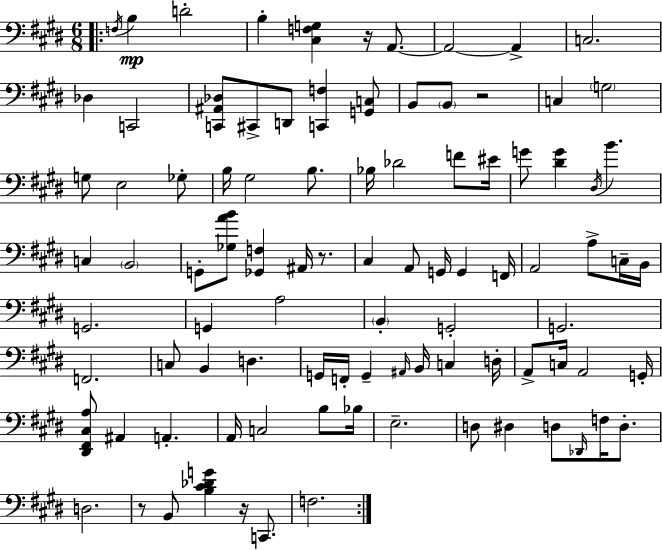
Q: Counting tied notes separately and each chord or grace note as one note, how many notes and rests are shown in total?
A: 94